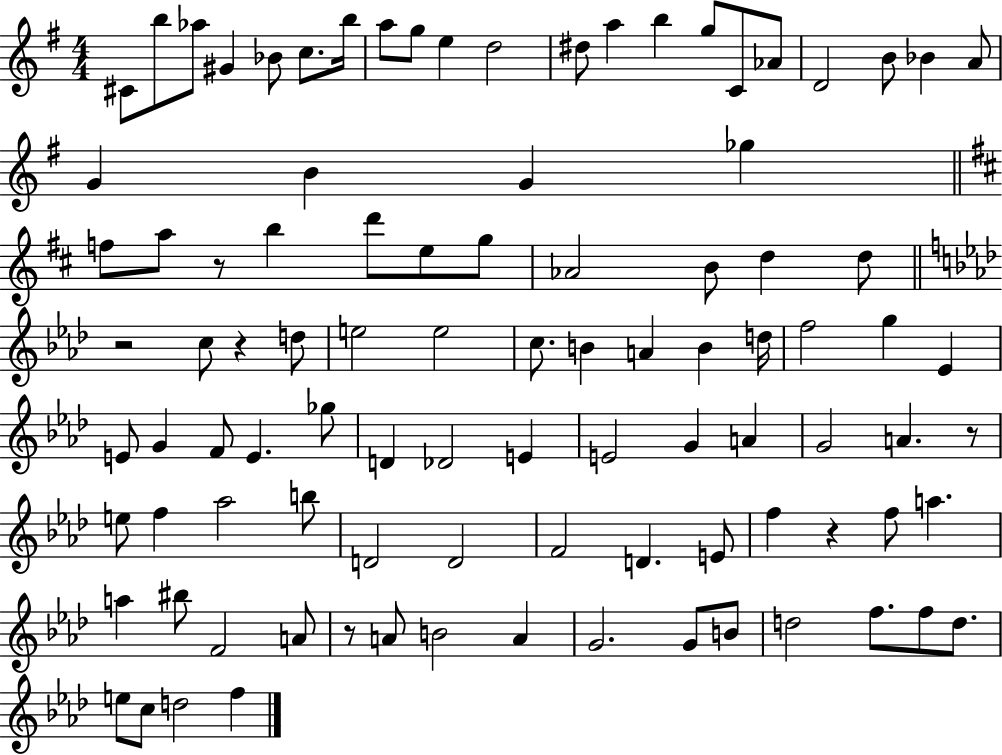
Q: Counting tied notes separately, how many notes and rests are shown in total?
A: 96